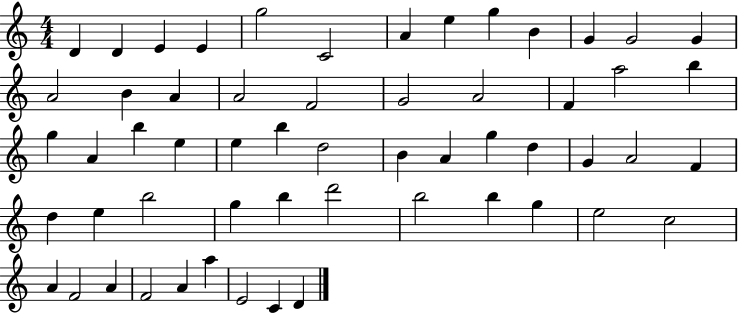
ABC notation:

X:1
T:
M:4/4
L:1/8
K:C
D2 D2 E2 E2 | g4 C4 | A2 e2 g2 B2 | G2 G4 G2 |
A4 B2 A2 | A4 F4 | G4 A4 | F2 a4 b2 |
g2 A2 b2 e2 | e2 b2 d4 | B2 A2 g2 d2 | G2 A4 F2 |
d2 e2 b4 | g2 b2 d'4 | b4 b2 g2 | e4 c4 |
A2 F4 A2 | F4 A2 a2 | E4 C2 D2 |]